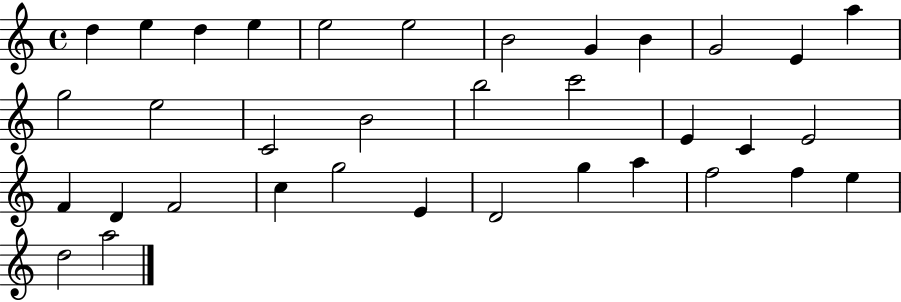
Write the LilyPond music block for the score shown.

{
  \clef treble
  \time 4/4
  \defaultTimeSignature
  \key c \major
  d''4 e''4 d''4 e''4 | e''2 e''2 | b'2 g'4 b'4 | g'2 e'4 a''4 | \break g''2 e''2 | c'2 b'2 | b''2 c'''2 | e'4 c'4 e'2 | \break f'4 d'4 f'2 | c''4 g''2 e'4 | d'2 g''4 a''4 | f''2 f''4 e''4 | \break d''2 a''2 | \bar "|."
}